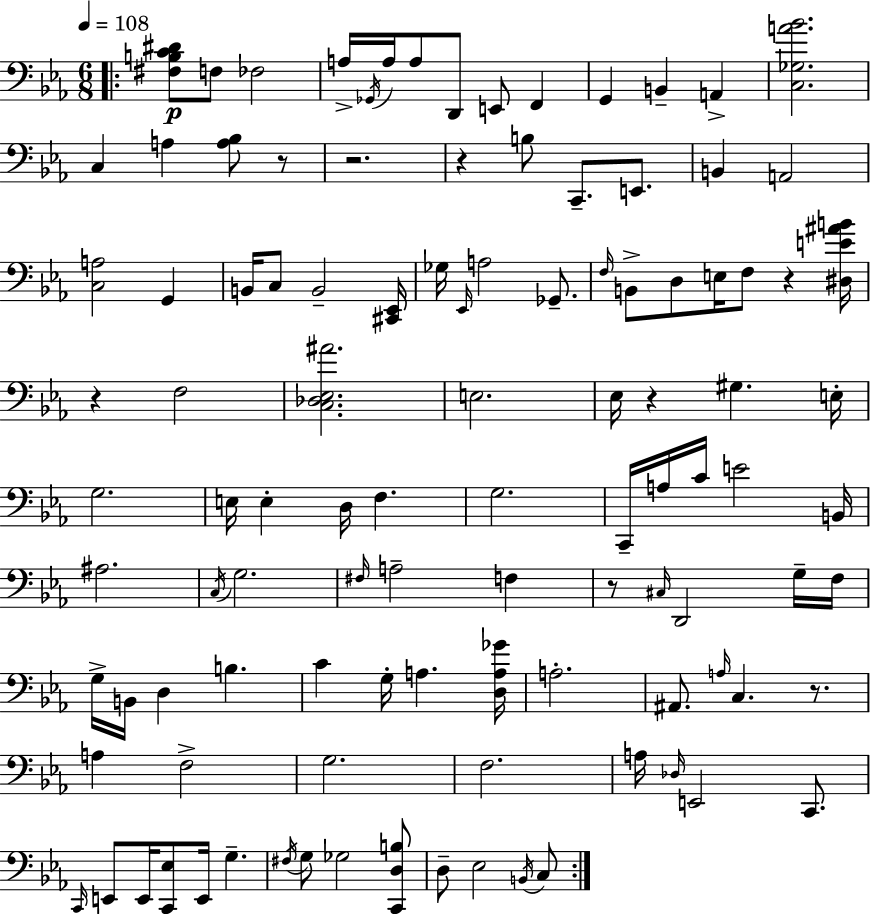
X:1
T:
M:6/8
L:1/8
Q:1/4=108
K:Eb clef=bass
|: !p![^F,=B,C^D] =F, _F,4 | !accent!=A,/2 {/_G,,/2} =A,/2 =A, D,, =E,, F,,2 | G,,2 !tenuto!=B,,2 !accent!=A,,2 | [C,_G,=AB]6 |
C,2 =A,2 [=A,B,] z | z6 | z2 =B, !tenuto!C,,3/2 =E,,3/2 | =B,,2 =A,,4 |
[C,=A,]4 G,,2 | =B,,/2 C, !tenuto!=B,,4 [^C,,E,,]/2 | _G,/2 {E,,/2} =A,4 !tenuto!_G,,3/2 | {F,/2} !accent!=B,, D, =E,/2 F, z2 [^D,=E^A=B]/2 |
z2 F,4 | [C,_D,E,^A]6 | =E,6 | E,/2 z2 ^G,3 .=E,/2 |
G,6 | =E,/2 .=E,2 D,/2 F,3 | G,6 | !tenuto!C,,/2 =A,/2 C/2 =E4 =B,,/2 |
^A,6 | {/C,/2} G,6 | {^F,/2} !tenuto!=A,4 =F,2 | z {^C,/2} D,,4 !tenuto!G,/2 F,/2 |
!accent!G,/2 =B,,/2 D,2 =B,3 | C2 .G,/2 =A,3 [D,=A,_G]/2 | .=A,6 | ^A,,3/2 {=A,/2} C,3 z3/2 |
=A,2 !accent!F,4 | G,6 | F,6 | =A,/2 {_D,/2} =E,,4 C,,3/2 |
{C,,/2} =E,, =E,,/2 [C,,_E,] =E,,/2 !tenuto!G,3 | {/^F,/2} G, _G,4 [C,,D,=B,] | !tenuto!D, E,4 {/=B,,/2} C, :|